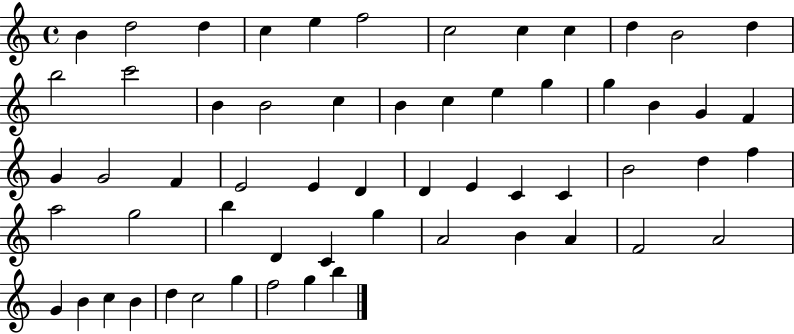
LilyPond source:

{
  \clef treble
  \time 4/4
  \defaultTimeSignature
  \key c \major
  b'4 d''2 d''4 | c''4 e''4 f''2 | c''2 c''4 c''4 | d''4 b'2 d''4 | \break b''2 c'''2 | b'4 b'2 c''4 | b'4 c''4 e''4 g''4 | g''4 b'4 g'4 f'4 | \break g'4 g'2 f'4 | e'2 e'4 d'4 | d'4 e'4 c'4 c'4 | b'2 d''4 f''4 | \break a''2 g''2 | b''4 d'4 c'4 g''4 | a'2 b'4 a'4 | f'2 a'2 | \break g'4 b'4 c''4 b'4 | d''4 c''2 g''4 | f''2 g''4 b''4 | \bar "|."
}